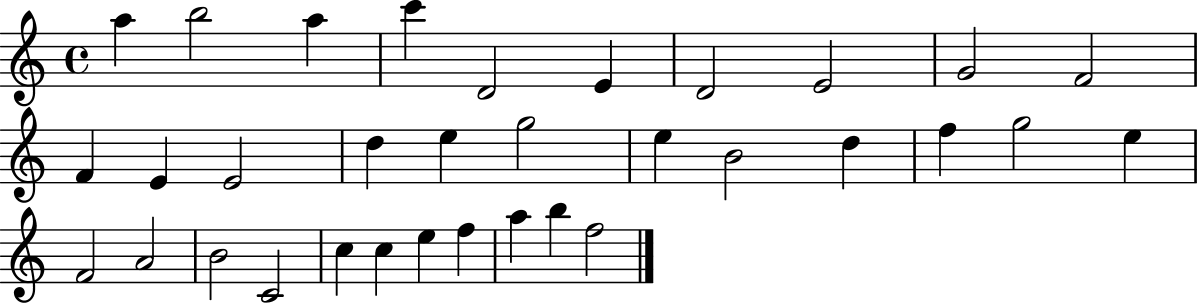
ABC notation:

X:1
T:
M:C
L:1/8
K:C
a2 b4 a2 | c'2 D4 E2 | D4 E4 | G4 F4 |
F2 E2 E4 | d2 e2 g4 | e2 B4 d2 | f2 g4 e2 |
F4 A4 | B4 C4 | c2 c2 e2 f2 | a2 b2 f4 |]